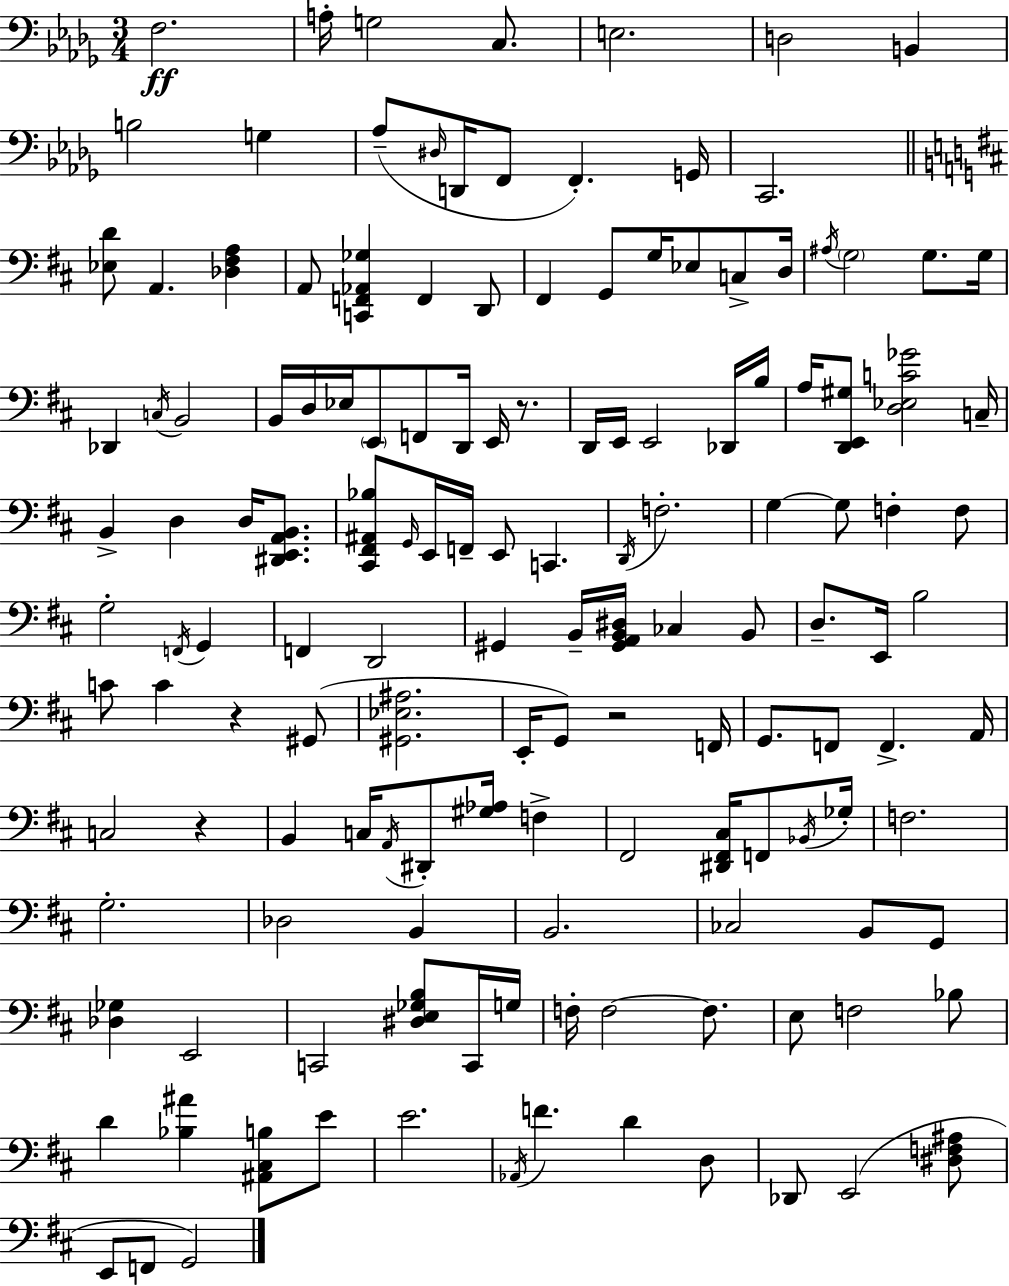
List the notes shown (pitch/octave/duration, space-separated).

F3/h. A3/s G3/h C3/e. E3/h. D3/h B2/q B3/h G3/q Ab3/e {D#3/s} D2/s F2/e F2/q. G2/s C2/h. [Eb3,D4]/e A2/q. [Db3,F#3,A3]/q A2/e [C2,F2,Ab2,Gb3]/q F2/q D2/e F#2/q G2/e G3/s Eb3/e C3/e D3/s {A#3/s} G3/h G3/e. G3/s Db2/q {C3/s} B2/h B2/s D3/s Eb3/s E2/e F2/e D2/s E2/s R/e. D2/s E2/s E2/h Db2/s B3/s A3/s [D2,E2,G#3]/e [D3,Eb3,C4,Gb4]/h C3/s B2/q D3/q D3/s [D#2,E2,A2,B2]/e. [C#2,F#2,A#2,Bb3]/e {G2/s} E2/s F2/s E2/e C2/q. {D2/s} F3/h. G3/q G3/e F3/q F3/e G3/h {F2/s} G2/q F2/q D2/h G#2/q B2/s [G#2,A2,B2,D#3]/s Cb3/q B2/e D3/e. E2/s B3/h C4/e C4/q R/q G#2/e [G#2,Eb3,A#3]/h. E2/s G2/e R/h F2/s G2/e. F2/e F2/q. A2/s C3/h R/q B2/q C3/s {A2/s} D#2/e [G#3,Ab3]/s F3/q F#2/h [D#2,F#2,C#3]/s F2/e {Bb2/s} Gb3/s F3/h. G3/h. Db3/h B2/q B2/h. Cb3/h B2/e G2/e [Db3,Gb3]/q E2/h C2/h [D#3,E3,Gb3,B3]/e C2/s G3/s F3/s F3/h F3/e. E3/e F3/h Bb3/e D4/q [Bb3,A#4]/q [A#2,C#3,B3]/e E4/e E4/h. {Ab2/s} F4/q. D4/q D3/e Db2/e E2/h [D#3,F3,A#3]/e E2/e F2/e G2/h